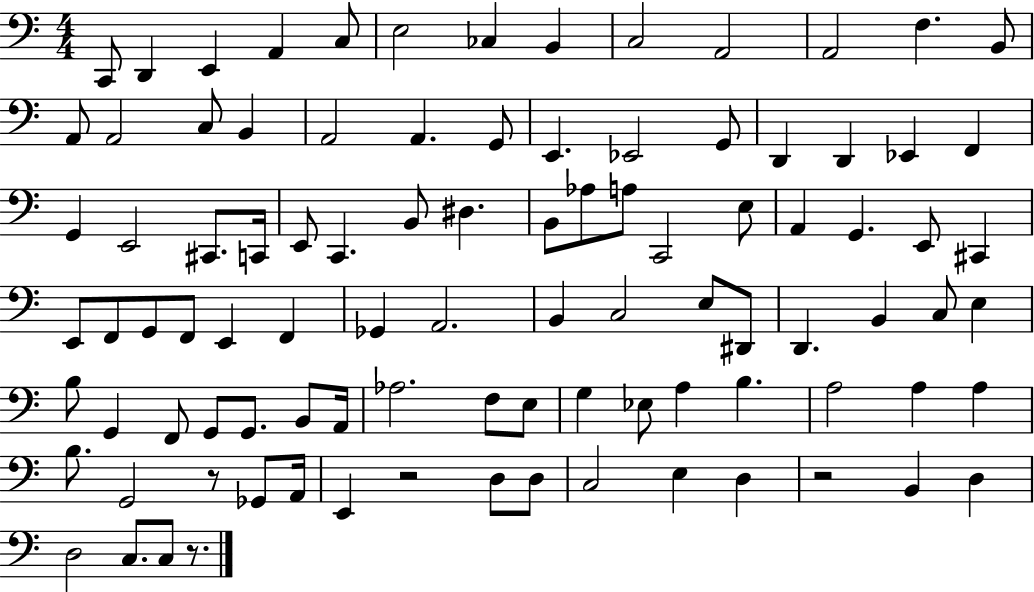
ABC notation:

X:1
T:
M:4/4
L:1/8
K:C clef=bass
C,, D,,2 E,,2 A,,2 C, | E,4 _C,2 B,,2 | C,4 A,,4 | A,,4 F,3 B,, |
A,, A,,4 C, B,,2 | A,,4 A,,3 G,, | E,,3 _E,,4 G,, | D,,2 D,,2 _E,,2 F,,2 |
G,,2 E,,4 ^C,,3/2 =C,,/2 | E,, C,,3 B,, ^D,3 | B,, _A, =A, C,,4 E, | A,,2 G,,3 E,, ^C,,2 |
E,, F,, G,, F,, E,,2 F,,2 | _G,,2 A,,6 | B,,2 C,4 E, ^D,, | D,,3 B,,2 C, E,2 |
B, G,,2 F,, G,, G,,3/2 B,, A,,/2 | _A,6 F, E, | G,2 _E, A,2 B,3 | A,4 A,2 A,2 |
B,3/2 G,,4 z _G,, A,,/2 | E,,2 z4 D, D, | C,4 E,2 D,2 | z4 B,,2 D,2 |
D,4 C,3/2 C, z3/2 |]